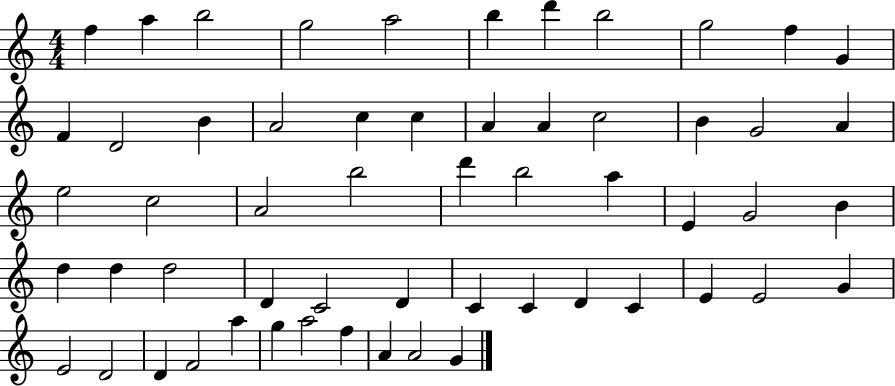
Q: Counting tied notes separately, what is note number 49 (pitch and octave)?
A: D4